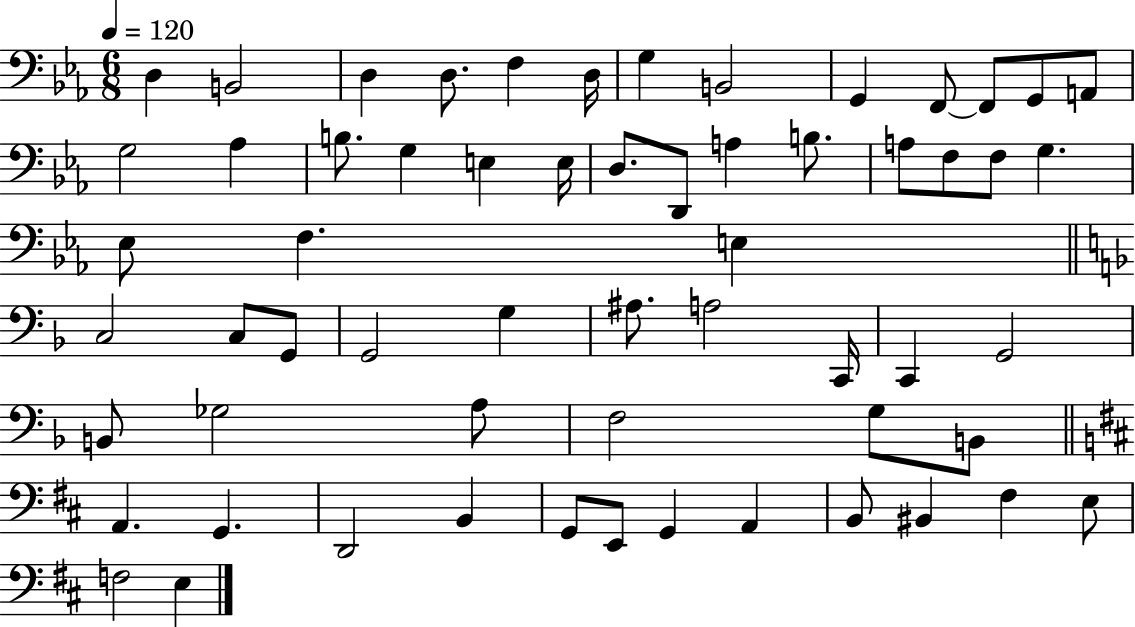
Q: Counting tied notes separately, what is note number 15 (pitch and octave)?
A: Ab3